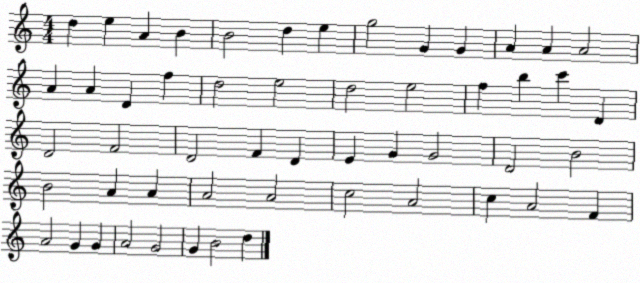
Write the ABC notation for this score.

X:1
T:
M:4/4
L:1/8
K:C
d2 e2 A2 B2 | B4 d2 e2 | g4 G2 G2 | A2 A2 A4 |
A2 A2 D2 f2 | d4 e4 | d4 e4 | f2 b2 c'2 D2 |
D4 F4 | D4 F2 D2 | E2 G2 G4 | D4 B4 |
B4 A2 A2 | A4 A4 | c4 A4 | c2 A4 F2 |
A4 G2 G2 | A4 G4 | G2 B4 d2 |]